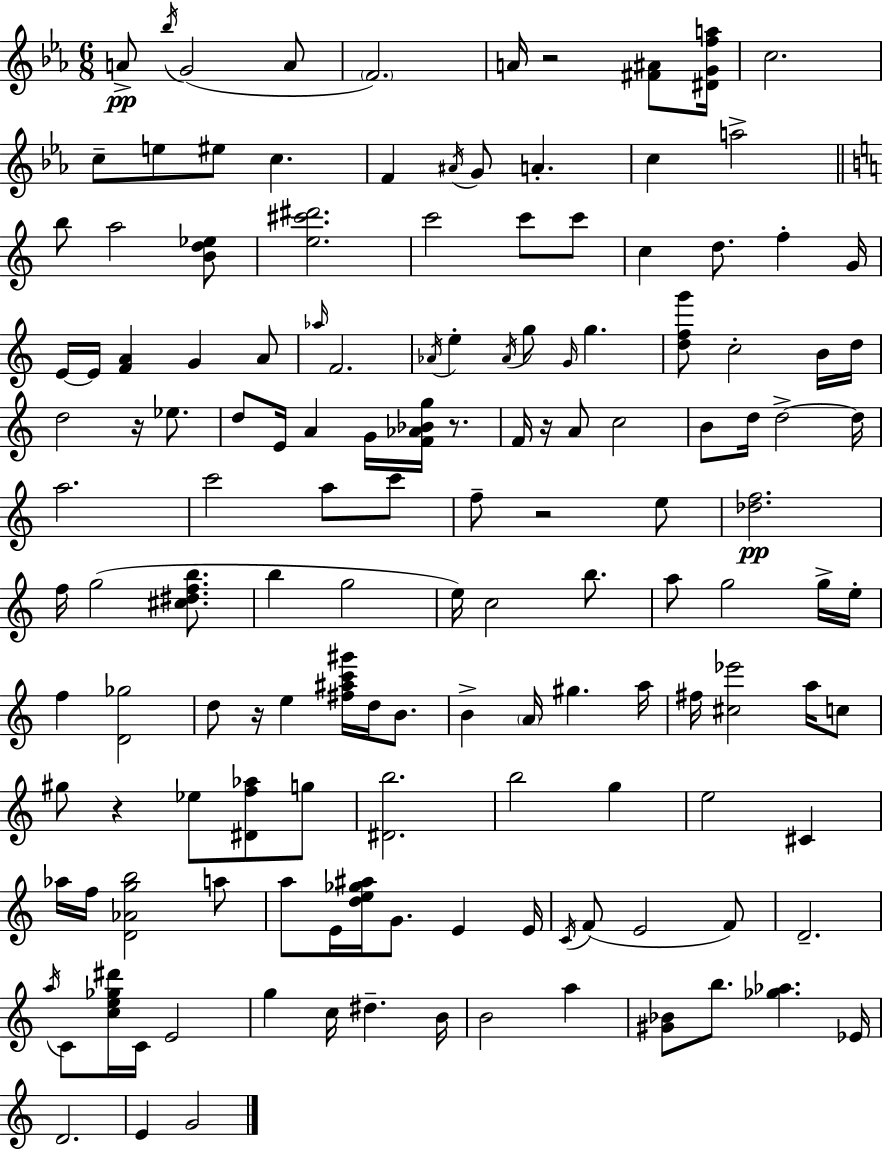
A4/e {Bb5/s} G4/h A4/e F4/h. A4/s R/h [F#4,A#4]/e [D#4,G4,F5,A5]/s C5/h. C5/e E5/e E#5/e C5/q. F4/q {A#4/s} G4/e A4/q. C5/q A5/h B5/e A5/h [B4,D5,Eb5]/e [E5,C#6,D#6]/h. C6/h C6/e C6/e C5/q D5/e. F5/q G4/s E4/s E4/s [F4,A4]/q G4/q A4/e {Ab5/s} F4/h. {Ab4/s} E5/q {Ab4/s} G5/e {G4/s} G5/q. [D5,F5,G6]/e C5/h B4/s D5/s D5/h R/s Eb5/e. D5/e E4/s A4/q G4/s [F4,Ab4,Bb4,G5]/s R/e. F4/s R/s A4/e C5/h B4/e D5/s D5/h D5/s A5/h. C6/h A5/e C6/e F5/e R/h E5/e [Db5,F5]/h. F5/s G5/h [C#5,D#5,F5,B5]/e. B5/q G5/h E5/s C5/h B5/e. A5/e G5/h G5/s E5/s F5/q [D4,Gb5]/h D5/e R/s E5/q [F#5,A#5,C6,G#6]/s D5/s B4/e. B4/q A4/s G#5/q. A5/s F#5/s [C#5,Eb6]/h A5/s C5/e G#5/e R/q Eb5/e [D#4,F5,Ab5]/e G5/e [D#4,B5]/h. B5/h G5/q E5/h C#4/q Ab5/s F5/s [D4,Ab4,G5,B5]/h A5/e A5/e E4/s [D5,E5,Gb5,A#5]/s G4/e. E4/q E4/s {C4/s} F4/e E4/h F4/e D4/h. {A5/s} C4/e [C5,E5,Gb5,D#6]/s C4/s E4/h G5/q C5/s D#5/q. B4/s B4/h A5/q [G#4,Bb4]/e B5/e. [Gb5,Ab5]/q. Eb4/s D4/h. E4/q G4/h